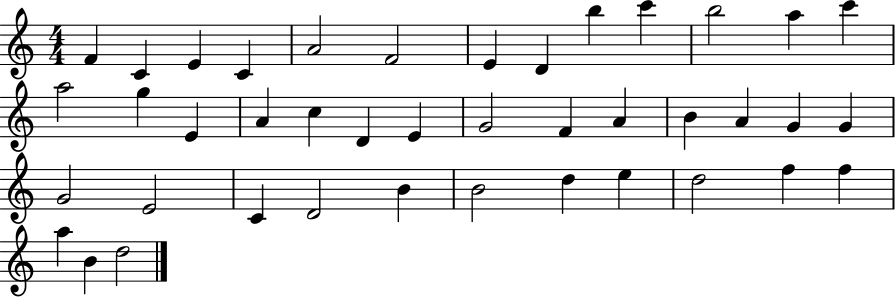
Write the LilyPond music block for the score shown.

{
  \clef treble
  \numericTimeSignature
  \time 4/4
  \key c \major
  f'4 c'4 e'4 c'4 | a'2 f'2 | e'4 d'4 b''4 c'''4 | b''2 a''4 c'''4 | \break a''2 g''4 e'4 | a'4 c''4 d'4 e'4 | g'2 f'4 a'4 | b'4 a'4 g'4 g'4 | \break g'2 e'2 | c'4 d'2 b'4 | b'2 d''4 e''4 | d''2 f''4 f''4 | \break a''4 b'4 d''2 | \bar "|."
}